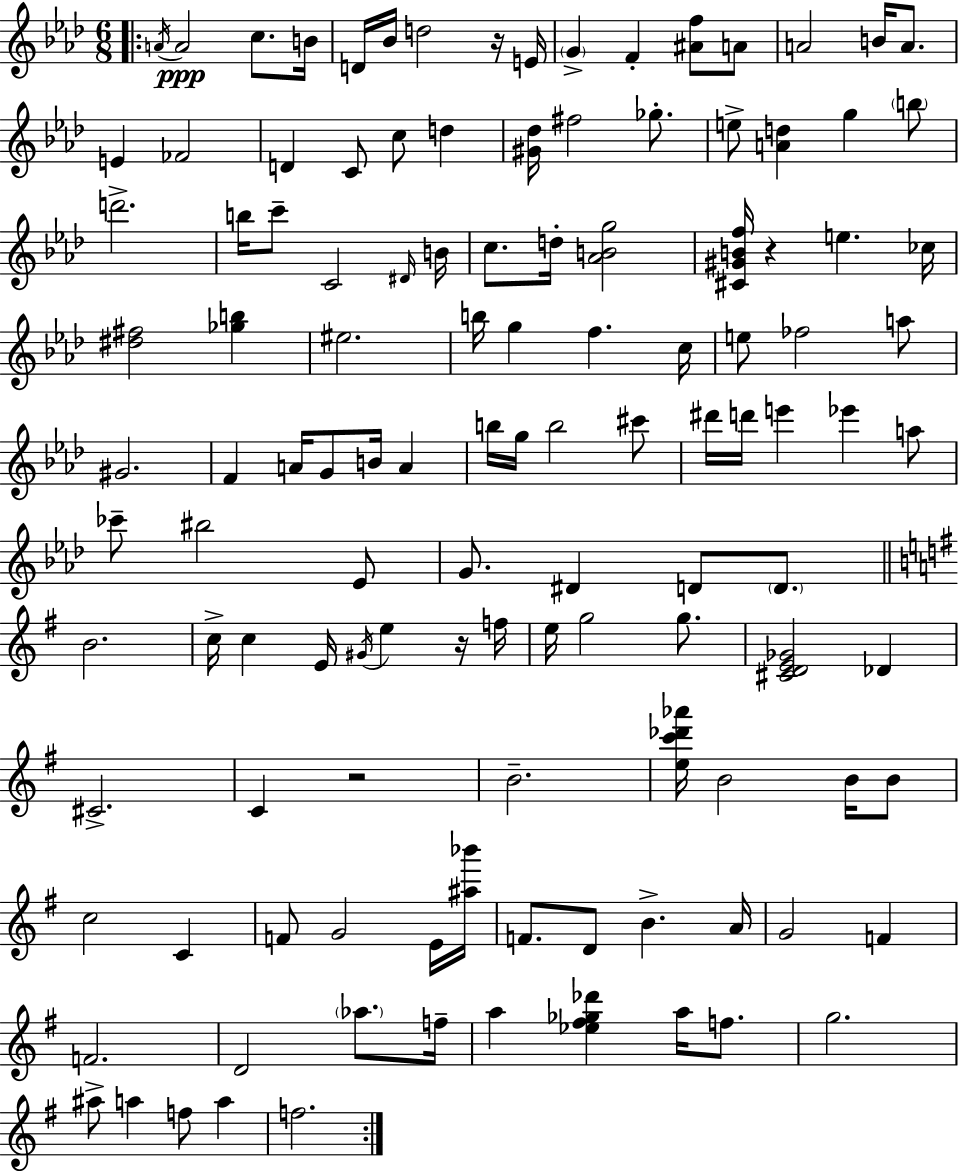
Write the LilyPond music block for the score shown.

{
  \clef treble
  \numericTimeSignature
  \time 6/8
  \key aes \major
  \repeat volta 2 { \bar ".|:" \acciaccatura { a'16 }\ppp a'2 c''8. b'16 | d'16 bes'16 d''2 r16 e'16 | \parenthesize g'4-> f'4-. <ais' f''>8 a'8 | a'2 b'16 a'8. | \break e'4 fes'2 | d'4 c'8 c''8 d''4 | <gis' des''>16 fis''2 ges''8.-. | e''8-> <a' d''>4 g''4 \parenthesize b''8 | \break d'''2.-> | b''16 c'''8-- c'2 \grace { dis'16 } b'16 | c''8. d''16-. <aes' b' g''>2 | <cis' gis' b' f''>16 r4 e''4. ces''16 | \break <dis'' fis''>2 <ges'' b''>4 | eis''2. | b''16 g''4 f''4. c''16 | e''8 fes''2 a''8 | \break gis'2. | f'4 a'16 g'8 b'16 a'4 | b''16 g''16 b''2 cis'''8 | dis'''16 d'''16 e'''4 ees'''4 a''8 | \break ces'''8-- bis''2 ees'8 | g'8. dis'4 d'8 \parenthesize d'8. | \bar "||" \break \key g \major b'2. | c''16-> c''4 e'16 \acciaccatura { gis'16 } e''4 r16 f''16 | e''16 g''2 g''8. | <cis' d' e' ges'>2 des'4 | \break cis'2.-> | c'4 r2 | b'2.-- | <e'' c''' des''' aes'''>16 b'2 b'16 b'8 | \break c''2 c'4 | f'8 g'2 e'16 <ais'' bes'''>16 | f'8. d'8 b'4.-> a'16 | g'2 f'4 | \break f'2. | d'2 \parenthesize aes''8. f''16-- | a''4 <ees'' fis'' ges'' des'''>4 a''16 f''8. | g''2. | \break ais''8-> a''4 f''8 a''4 | f''2. | }
}